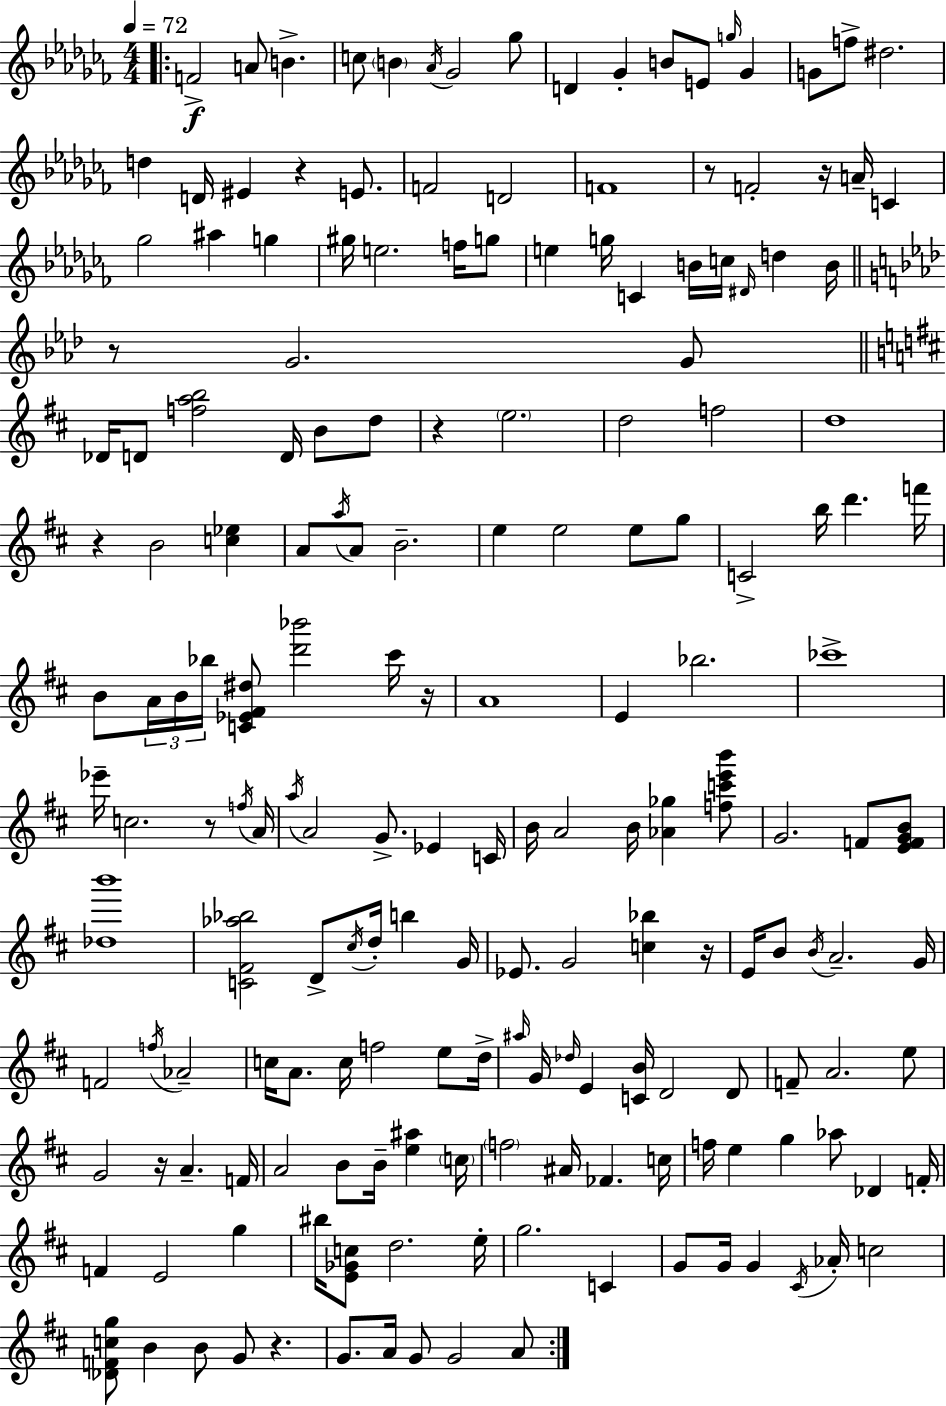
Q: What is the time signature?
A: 4/4